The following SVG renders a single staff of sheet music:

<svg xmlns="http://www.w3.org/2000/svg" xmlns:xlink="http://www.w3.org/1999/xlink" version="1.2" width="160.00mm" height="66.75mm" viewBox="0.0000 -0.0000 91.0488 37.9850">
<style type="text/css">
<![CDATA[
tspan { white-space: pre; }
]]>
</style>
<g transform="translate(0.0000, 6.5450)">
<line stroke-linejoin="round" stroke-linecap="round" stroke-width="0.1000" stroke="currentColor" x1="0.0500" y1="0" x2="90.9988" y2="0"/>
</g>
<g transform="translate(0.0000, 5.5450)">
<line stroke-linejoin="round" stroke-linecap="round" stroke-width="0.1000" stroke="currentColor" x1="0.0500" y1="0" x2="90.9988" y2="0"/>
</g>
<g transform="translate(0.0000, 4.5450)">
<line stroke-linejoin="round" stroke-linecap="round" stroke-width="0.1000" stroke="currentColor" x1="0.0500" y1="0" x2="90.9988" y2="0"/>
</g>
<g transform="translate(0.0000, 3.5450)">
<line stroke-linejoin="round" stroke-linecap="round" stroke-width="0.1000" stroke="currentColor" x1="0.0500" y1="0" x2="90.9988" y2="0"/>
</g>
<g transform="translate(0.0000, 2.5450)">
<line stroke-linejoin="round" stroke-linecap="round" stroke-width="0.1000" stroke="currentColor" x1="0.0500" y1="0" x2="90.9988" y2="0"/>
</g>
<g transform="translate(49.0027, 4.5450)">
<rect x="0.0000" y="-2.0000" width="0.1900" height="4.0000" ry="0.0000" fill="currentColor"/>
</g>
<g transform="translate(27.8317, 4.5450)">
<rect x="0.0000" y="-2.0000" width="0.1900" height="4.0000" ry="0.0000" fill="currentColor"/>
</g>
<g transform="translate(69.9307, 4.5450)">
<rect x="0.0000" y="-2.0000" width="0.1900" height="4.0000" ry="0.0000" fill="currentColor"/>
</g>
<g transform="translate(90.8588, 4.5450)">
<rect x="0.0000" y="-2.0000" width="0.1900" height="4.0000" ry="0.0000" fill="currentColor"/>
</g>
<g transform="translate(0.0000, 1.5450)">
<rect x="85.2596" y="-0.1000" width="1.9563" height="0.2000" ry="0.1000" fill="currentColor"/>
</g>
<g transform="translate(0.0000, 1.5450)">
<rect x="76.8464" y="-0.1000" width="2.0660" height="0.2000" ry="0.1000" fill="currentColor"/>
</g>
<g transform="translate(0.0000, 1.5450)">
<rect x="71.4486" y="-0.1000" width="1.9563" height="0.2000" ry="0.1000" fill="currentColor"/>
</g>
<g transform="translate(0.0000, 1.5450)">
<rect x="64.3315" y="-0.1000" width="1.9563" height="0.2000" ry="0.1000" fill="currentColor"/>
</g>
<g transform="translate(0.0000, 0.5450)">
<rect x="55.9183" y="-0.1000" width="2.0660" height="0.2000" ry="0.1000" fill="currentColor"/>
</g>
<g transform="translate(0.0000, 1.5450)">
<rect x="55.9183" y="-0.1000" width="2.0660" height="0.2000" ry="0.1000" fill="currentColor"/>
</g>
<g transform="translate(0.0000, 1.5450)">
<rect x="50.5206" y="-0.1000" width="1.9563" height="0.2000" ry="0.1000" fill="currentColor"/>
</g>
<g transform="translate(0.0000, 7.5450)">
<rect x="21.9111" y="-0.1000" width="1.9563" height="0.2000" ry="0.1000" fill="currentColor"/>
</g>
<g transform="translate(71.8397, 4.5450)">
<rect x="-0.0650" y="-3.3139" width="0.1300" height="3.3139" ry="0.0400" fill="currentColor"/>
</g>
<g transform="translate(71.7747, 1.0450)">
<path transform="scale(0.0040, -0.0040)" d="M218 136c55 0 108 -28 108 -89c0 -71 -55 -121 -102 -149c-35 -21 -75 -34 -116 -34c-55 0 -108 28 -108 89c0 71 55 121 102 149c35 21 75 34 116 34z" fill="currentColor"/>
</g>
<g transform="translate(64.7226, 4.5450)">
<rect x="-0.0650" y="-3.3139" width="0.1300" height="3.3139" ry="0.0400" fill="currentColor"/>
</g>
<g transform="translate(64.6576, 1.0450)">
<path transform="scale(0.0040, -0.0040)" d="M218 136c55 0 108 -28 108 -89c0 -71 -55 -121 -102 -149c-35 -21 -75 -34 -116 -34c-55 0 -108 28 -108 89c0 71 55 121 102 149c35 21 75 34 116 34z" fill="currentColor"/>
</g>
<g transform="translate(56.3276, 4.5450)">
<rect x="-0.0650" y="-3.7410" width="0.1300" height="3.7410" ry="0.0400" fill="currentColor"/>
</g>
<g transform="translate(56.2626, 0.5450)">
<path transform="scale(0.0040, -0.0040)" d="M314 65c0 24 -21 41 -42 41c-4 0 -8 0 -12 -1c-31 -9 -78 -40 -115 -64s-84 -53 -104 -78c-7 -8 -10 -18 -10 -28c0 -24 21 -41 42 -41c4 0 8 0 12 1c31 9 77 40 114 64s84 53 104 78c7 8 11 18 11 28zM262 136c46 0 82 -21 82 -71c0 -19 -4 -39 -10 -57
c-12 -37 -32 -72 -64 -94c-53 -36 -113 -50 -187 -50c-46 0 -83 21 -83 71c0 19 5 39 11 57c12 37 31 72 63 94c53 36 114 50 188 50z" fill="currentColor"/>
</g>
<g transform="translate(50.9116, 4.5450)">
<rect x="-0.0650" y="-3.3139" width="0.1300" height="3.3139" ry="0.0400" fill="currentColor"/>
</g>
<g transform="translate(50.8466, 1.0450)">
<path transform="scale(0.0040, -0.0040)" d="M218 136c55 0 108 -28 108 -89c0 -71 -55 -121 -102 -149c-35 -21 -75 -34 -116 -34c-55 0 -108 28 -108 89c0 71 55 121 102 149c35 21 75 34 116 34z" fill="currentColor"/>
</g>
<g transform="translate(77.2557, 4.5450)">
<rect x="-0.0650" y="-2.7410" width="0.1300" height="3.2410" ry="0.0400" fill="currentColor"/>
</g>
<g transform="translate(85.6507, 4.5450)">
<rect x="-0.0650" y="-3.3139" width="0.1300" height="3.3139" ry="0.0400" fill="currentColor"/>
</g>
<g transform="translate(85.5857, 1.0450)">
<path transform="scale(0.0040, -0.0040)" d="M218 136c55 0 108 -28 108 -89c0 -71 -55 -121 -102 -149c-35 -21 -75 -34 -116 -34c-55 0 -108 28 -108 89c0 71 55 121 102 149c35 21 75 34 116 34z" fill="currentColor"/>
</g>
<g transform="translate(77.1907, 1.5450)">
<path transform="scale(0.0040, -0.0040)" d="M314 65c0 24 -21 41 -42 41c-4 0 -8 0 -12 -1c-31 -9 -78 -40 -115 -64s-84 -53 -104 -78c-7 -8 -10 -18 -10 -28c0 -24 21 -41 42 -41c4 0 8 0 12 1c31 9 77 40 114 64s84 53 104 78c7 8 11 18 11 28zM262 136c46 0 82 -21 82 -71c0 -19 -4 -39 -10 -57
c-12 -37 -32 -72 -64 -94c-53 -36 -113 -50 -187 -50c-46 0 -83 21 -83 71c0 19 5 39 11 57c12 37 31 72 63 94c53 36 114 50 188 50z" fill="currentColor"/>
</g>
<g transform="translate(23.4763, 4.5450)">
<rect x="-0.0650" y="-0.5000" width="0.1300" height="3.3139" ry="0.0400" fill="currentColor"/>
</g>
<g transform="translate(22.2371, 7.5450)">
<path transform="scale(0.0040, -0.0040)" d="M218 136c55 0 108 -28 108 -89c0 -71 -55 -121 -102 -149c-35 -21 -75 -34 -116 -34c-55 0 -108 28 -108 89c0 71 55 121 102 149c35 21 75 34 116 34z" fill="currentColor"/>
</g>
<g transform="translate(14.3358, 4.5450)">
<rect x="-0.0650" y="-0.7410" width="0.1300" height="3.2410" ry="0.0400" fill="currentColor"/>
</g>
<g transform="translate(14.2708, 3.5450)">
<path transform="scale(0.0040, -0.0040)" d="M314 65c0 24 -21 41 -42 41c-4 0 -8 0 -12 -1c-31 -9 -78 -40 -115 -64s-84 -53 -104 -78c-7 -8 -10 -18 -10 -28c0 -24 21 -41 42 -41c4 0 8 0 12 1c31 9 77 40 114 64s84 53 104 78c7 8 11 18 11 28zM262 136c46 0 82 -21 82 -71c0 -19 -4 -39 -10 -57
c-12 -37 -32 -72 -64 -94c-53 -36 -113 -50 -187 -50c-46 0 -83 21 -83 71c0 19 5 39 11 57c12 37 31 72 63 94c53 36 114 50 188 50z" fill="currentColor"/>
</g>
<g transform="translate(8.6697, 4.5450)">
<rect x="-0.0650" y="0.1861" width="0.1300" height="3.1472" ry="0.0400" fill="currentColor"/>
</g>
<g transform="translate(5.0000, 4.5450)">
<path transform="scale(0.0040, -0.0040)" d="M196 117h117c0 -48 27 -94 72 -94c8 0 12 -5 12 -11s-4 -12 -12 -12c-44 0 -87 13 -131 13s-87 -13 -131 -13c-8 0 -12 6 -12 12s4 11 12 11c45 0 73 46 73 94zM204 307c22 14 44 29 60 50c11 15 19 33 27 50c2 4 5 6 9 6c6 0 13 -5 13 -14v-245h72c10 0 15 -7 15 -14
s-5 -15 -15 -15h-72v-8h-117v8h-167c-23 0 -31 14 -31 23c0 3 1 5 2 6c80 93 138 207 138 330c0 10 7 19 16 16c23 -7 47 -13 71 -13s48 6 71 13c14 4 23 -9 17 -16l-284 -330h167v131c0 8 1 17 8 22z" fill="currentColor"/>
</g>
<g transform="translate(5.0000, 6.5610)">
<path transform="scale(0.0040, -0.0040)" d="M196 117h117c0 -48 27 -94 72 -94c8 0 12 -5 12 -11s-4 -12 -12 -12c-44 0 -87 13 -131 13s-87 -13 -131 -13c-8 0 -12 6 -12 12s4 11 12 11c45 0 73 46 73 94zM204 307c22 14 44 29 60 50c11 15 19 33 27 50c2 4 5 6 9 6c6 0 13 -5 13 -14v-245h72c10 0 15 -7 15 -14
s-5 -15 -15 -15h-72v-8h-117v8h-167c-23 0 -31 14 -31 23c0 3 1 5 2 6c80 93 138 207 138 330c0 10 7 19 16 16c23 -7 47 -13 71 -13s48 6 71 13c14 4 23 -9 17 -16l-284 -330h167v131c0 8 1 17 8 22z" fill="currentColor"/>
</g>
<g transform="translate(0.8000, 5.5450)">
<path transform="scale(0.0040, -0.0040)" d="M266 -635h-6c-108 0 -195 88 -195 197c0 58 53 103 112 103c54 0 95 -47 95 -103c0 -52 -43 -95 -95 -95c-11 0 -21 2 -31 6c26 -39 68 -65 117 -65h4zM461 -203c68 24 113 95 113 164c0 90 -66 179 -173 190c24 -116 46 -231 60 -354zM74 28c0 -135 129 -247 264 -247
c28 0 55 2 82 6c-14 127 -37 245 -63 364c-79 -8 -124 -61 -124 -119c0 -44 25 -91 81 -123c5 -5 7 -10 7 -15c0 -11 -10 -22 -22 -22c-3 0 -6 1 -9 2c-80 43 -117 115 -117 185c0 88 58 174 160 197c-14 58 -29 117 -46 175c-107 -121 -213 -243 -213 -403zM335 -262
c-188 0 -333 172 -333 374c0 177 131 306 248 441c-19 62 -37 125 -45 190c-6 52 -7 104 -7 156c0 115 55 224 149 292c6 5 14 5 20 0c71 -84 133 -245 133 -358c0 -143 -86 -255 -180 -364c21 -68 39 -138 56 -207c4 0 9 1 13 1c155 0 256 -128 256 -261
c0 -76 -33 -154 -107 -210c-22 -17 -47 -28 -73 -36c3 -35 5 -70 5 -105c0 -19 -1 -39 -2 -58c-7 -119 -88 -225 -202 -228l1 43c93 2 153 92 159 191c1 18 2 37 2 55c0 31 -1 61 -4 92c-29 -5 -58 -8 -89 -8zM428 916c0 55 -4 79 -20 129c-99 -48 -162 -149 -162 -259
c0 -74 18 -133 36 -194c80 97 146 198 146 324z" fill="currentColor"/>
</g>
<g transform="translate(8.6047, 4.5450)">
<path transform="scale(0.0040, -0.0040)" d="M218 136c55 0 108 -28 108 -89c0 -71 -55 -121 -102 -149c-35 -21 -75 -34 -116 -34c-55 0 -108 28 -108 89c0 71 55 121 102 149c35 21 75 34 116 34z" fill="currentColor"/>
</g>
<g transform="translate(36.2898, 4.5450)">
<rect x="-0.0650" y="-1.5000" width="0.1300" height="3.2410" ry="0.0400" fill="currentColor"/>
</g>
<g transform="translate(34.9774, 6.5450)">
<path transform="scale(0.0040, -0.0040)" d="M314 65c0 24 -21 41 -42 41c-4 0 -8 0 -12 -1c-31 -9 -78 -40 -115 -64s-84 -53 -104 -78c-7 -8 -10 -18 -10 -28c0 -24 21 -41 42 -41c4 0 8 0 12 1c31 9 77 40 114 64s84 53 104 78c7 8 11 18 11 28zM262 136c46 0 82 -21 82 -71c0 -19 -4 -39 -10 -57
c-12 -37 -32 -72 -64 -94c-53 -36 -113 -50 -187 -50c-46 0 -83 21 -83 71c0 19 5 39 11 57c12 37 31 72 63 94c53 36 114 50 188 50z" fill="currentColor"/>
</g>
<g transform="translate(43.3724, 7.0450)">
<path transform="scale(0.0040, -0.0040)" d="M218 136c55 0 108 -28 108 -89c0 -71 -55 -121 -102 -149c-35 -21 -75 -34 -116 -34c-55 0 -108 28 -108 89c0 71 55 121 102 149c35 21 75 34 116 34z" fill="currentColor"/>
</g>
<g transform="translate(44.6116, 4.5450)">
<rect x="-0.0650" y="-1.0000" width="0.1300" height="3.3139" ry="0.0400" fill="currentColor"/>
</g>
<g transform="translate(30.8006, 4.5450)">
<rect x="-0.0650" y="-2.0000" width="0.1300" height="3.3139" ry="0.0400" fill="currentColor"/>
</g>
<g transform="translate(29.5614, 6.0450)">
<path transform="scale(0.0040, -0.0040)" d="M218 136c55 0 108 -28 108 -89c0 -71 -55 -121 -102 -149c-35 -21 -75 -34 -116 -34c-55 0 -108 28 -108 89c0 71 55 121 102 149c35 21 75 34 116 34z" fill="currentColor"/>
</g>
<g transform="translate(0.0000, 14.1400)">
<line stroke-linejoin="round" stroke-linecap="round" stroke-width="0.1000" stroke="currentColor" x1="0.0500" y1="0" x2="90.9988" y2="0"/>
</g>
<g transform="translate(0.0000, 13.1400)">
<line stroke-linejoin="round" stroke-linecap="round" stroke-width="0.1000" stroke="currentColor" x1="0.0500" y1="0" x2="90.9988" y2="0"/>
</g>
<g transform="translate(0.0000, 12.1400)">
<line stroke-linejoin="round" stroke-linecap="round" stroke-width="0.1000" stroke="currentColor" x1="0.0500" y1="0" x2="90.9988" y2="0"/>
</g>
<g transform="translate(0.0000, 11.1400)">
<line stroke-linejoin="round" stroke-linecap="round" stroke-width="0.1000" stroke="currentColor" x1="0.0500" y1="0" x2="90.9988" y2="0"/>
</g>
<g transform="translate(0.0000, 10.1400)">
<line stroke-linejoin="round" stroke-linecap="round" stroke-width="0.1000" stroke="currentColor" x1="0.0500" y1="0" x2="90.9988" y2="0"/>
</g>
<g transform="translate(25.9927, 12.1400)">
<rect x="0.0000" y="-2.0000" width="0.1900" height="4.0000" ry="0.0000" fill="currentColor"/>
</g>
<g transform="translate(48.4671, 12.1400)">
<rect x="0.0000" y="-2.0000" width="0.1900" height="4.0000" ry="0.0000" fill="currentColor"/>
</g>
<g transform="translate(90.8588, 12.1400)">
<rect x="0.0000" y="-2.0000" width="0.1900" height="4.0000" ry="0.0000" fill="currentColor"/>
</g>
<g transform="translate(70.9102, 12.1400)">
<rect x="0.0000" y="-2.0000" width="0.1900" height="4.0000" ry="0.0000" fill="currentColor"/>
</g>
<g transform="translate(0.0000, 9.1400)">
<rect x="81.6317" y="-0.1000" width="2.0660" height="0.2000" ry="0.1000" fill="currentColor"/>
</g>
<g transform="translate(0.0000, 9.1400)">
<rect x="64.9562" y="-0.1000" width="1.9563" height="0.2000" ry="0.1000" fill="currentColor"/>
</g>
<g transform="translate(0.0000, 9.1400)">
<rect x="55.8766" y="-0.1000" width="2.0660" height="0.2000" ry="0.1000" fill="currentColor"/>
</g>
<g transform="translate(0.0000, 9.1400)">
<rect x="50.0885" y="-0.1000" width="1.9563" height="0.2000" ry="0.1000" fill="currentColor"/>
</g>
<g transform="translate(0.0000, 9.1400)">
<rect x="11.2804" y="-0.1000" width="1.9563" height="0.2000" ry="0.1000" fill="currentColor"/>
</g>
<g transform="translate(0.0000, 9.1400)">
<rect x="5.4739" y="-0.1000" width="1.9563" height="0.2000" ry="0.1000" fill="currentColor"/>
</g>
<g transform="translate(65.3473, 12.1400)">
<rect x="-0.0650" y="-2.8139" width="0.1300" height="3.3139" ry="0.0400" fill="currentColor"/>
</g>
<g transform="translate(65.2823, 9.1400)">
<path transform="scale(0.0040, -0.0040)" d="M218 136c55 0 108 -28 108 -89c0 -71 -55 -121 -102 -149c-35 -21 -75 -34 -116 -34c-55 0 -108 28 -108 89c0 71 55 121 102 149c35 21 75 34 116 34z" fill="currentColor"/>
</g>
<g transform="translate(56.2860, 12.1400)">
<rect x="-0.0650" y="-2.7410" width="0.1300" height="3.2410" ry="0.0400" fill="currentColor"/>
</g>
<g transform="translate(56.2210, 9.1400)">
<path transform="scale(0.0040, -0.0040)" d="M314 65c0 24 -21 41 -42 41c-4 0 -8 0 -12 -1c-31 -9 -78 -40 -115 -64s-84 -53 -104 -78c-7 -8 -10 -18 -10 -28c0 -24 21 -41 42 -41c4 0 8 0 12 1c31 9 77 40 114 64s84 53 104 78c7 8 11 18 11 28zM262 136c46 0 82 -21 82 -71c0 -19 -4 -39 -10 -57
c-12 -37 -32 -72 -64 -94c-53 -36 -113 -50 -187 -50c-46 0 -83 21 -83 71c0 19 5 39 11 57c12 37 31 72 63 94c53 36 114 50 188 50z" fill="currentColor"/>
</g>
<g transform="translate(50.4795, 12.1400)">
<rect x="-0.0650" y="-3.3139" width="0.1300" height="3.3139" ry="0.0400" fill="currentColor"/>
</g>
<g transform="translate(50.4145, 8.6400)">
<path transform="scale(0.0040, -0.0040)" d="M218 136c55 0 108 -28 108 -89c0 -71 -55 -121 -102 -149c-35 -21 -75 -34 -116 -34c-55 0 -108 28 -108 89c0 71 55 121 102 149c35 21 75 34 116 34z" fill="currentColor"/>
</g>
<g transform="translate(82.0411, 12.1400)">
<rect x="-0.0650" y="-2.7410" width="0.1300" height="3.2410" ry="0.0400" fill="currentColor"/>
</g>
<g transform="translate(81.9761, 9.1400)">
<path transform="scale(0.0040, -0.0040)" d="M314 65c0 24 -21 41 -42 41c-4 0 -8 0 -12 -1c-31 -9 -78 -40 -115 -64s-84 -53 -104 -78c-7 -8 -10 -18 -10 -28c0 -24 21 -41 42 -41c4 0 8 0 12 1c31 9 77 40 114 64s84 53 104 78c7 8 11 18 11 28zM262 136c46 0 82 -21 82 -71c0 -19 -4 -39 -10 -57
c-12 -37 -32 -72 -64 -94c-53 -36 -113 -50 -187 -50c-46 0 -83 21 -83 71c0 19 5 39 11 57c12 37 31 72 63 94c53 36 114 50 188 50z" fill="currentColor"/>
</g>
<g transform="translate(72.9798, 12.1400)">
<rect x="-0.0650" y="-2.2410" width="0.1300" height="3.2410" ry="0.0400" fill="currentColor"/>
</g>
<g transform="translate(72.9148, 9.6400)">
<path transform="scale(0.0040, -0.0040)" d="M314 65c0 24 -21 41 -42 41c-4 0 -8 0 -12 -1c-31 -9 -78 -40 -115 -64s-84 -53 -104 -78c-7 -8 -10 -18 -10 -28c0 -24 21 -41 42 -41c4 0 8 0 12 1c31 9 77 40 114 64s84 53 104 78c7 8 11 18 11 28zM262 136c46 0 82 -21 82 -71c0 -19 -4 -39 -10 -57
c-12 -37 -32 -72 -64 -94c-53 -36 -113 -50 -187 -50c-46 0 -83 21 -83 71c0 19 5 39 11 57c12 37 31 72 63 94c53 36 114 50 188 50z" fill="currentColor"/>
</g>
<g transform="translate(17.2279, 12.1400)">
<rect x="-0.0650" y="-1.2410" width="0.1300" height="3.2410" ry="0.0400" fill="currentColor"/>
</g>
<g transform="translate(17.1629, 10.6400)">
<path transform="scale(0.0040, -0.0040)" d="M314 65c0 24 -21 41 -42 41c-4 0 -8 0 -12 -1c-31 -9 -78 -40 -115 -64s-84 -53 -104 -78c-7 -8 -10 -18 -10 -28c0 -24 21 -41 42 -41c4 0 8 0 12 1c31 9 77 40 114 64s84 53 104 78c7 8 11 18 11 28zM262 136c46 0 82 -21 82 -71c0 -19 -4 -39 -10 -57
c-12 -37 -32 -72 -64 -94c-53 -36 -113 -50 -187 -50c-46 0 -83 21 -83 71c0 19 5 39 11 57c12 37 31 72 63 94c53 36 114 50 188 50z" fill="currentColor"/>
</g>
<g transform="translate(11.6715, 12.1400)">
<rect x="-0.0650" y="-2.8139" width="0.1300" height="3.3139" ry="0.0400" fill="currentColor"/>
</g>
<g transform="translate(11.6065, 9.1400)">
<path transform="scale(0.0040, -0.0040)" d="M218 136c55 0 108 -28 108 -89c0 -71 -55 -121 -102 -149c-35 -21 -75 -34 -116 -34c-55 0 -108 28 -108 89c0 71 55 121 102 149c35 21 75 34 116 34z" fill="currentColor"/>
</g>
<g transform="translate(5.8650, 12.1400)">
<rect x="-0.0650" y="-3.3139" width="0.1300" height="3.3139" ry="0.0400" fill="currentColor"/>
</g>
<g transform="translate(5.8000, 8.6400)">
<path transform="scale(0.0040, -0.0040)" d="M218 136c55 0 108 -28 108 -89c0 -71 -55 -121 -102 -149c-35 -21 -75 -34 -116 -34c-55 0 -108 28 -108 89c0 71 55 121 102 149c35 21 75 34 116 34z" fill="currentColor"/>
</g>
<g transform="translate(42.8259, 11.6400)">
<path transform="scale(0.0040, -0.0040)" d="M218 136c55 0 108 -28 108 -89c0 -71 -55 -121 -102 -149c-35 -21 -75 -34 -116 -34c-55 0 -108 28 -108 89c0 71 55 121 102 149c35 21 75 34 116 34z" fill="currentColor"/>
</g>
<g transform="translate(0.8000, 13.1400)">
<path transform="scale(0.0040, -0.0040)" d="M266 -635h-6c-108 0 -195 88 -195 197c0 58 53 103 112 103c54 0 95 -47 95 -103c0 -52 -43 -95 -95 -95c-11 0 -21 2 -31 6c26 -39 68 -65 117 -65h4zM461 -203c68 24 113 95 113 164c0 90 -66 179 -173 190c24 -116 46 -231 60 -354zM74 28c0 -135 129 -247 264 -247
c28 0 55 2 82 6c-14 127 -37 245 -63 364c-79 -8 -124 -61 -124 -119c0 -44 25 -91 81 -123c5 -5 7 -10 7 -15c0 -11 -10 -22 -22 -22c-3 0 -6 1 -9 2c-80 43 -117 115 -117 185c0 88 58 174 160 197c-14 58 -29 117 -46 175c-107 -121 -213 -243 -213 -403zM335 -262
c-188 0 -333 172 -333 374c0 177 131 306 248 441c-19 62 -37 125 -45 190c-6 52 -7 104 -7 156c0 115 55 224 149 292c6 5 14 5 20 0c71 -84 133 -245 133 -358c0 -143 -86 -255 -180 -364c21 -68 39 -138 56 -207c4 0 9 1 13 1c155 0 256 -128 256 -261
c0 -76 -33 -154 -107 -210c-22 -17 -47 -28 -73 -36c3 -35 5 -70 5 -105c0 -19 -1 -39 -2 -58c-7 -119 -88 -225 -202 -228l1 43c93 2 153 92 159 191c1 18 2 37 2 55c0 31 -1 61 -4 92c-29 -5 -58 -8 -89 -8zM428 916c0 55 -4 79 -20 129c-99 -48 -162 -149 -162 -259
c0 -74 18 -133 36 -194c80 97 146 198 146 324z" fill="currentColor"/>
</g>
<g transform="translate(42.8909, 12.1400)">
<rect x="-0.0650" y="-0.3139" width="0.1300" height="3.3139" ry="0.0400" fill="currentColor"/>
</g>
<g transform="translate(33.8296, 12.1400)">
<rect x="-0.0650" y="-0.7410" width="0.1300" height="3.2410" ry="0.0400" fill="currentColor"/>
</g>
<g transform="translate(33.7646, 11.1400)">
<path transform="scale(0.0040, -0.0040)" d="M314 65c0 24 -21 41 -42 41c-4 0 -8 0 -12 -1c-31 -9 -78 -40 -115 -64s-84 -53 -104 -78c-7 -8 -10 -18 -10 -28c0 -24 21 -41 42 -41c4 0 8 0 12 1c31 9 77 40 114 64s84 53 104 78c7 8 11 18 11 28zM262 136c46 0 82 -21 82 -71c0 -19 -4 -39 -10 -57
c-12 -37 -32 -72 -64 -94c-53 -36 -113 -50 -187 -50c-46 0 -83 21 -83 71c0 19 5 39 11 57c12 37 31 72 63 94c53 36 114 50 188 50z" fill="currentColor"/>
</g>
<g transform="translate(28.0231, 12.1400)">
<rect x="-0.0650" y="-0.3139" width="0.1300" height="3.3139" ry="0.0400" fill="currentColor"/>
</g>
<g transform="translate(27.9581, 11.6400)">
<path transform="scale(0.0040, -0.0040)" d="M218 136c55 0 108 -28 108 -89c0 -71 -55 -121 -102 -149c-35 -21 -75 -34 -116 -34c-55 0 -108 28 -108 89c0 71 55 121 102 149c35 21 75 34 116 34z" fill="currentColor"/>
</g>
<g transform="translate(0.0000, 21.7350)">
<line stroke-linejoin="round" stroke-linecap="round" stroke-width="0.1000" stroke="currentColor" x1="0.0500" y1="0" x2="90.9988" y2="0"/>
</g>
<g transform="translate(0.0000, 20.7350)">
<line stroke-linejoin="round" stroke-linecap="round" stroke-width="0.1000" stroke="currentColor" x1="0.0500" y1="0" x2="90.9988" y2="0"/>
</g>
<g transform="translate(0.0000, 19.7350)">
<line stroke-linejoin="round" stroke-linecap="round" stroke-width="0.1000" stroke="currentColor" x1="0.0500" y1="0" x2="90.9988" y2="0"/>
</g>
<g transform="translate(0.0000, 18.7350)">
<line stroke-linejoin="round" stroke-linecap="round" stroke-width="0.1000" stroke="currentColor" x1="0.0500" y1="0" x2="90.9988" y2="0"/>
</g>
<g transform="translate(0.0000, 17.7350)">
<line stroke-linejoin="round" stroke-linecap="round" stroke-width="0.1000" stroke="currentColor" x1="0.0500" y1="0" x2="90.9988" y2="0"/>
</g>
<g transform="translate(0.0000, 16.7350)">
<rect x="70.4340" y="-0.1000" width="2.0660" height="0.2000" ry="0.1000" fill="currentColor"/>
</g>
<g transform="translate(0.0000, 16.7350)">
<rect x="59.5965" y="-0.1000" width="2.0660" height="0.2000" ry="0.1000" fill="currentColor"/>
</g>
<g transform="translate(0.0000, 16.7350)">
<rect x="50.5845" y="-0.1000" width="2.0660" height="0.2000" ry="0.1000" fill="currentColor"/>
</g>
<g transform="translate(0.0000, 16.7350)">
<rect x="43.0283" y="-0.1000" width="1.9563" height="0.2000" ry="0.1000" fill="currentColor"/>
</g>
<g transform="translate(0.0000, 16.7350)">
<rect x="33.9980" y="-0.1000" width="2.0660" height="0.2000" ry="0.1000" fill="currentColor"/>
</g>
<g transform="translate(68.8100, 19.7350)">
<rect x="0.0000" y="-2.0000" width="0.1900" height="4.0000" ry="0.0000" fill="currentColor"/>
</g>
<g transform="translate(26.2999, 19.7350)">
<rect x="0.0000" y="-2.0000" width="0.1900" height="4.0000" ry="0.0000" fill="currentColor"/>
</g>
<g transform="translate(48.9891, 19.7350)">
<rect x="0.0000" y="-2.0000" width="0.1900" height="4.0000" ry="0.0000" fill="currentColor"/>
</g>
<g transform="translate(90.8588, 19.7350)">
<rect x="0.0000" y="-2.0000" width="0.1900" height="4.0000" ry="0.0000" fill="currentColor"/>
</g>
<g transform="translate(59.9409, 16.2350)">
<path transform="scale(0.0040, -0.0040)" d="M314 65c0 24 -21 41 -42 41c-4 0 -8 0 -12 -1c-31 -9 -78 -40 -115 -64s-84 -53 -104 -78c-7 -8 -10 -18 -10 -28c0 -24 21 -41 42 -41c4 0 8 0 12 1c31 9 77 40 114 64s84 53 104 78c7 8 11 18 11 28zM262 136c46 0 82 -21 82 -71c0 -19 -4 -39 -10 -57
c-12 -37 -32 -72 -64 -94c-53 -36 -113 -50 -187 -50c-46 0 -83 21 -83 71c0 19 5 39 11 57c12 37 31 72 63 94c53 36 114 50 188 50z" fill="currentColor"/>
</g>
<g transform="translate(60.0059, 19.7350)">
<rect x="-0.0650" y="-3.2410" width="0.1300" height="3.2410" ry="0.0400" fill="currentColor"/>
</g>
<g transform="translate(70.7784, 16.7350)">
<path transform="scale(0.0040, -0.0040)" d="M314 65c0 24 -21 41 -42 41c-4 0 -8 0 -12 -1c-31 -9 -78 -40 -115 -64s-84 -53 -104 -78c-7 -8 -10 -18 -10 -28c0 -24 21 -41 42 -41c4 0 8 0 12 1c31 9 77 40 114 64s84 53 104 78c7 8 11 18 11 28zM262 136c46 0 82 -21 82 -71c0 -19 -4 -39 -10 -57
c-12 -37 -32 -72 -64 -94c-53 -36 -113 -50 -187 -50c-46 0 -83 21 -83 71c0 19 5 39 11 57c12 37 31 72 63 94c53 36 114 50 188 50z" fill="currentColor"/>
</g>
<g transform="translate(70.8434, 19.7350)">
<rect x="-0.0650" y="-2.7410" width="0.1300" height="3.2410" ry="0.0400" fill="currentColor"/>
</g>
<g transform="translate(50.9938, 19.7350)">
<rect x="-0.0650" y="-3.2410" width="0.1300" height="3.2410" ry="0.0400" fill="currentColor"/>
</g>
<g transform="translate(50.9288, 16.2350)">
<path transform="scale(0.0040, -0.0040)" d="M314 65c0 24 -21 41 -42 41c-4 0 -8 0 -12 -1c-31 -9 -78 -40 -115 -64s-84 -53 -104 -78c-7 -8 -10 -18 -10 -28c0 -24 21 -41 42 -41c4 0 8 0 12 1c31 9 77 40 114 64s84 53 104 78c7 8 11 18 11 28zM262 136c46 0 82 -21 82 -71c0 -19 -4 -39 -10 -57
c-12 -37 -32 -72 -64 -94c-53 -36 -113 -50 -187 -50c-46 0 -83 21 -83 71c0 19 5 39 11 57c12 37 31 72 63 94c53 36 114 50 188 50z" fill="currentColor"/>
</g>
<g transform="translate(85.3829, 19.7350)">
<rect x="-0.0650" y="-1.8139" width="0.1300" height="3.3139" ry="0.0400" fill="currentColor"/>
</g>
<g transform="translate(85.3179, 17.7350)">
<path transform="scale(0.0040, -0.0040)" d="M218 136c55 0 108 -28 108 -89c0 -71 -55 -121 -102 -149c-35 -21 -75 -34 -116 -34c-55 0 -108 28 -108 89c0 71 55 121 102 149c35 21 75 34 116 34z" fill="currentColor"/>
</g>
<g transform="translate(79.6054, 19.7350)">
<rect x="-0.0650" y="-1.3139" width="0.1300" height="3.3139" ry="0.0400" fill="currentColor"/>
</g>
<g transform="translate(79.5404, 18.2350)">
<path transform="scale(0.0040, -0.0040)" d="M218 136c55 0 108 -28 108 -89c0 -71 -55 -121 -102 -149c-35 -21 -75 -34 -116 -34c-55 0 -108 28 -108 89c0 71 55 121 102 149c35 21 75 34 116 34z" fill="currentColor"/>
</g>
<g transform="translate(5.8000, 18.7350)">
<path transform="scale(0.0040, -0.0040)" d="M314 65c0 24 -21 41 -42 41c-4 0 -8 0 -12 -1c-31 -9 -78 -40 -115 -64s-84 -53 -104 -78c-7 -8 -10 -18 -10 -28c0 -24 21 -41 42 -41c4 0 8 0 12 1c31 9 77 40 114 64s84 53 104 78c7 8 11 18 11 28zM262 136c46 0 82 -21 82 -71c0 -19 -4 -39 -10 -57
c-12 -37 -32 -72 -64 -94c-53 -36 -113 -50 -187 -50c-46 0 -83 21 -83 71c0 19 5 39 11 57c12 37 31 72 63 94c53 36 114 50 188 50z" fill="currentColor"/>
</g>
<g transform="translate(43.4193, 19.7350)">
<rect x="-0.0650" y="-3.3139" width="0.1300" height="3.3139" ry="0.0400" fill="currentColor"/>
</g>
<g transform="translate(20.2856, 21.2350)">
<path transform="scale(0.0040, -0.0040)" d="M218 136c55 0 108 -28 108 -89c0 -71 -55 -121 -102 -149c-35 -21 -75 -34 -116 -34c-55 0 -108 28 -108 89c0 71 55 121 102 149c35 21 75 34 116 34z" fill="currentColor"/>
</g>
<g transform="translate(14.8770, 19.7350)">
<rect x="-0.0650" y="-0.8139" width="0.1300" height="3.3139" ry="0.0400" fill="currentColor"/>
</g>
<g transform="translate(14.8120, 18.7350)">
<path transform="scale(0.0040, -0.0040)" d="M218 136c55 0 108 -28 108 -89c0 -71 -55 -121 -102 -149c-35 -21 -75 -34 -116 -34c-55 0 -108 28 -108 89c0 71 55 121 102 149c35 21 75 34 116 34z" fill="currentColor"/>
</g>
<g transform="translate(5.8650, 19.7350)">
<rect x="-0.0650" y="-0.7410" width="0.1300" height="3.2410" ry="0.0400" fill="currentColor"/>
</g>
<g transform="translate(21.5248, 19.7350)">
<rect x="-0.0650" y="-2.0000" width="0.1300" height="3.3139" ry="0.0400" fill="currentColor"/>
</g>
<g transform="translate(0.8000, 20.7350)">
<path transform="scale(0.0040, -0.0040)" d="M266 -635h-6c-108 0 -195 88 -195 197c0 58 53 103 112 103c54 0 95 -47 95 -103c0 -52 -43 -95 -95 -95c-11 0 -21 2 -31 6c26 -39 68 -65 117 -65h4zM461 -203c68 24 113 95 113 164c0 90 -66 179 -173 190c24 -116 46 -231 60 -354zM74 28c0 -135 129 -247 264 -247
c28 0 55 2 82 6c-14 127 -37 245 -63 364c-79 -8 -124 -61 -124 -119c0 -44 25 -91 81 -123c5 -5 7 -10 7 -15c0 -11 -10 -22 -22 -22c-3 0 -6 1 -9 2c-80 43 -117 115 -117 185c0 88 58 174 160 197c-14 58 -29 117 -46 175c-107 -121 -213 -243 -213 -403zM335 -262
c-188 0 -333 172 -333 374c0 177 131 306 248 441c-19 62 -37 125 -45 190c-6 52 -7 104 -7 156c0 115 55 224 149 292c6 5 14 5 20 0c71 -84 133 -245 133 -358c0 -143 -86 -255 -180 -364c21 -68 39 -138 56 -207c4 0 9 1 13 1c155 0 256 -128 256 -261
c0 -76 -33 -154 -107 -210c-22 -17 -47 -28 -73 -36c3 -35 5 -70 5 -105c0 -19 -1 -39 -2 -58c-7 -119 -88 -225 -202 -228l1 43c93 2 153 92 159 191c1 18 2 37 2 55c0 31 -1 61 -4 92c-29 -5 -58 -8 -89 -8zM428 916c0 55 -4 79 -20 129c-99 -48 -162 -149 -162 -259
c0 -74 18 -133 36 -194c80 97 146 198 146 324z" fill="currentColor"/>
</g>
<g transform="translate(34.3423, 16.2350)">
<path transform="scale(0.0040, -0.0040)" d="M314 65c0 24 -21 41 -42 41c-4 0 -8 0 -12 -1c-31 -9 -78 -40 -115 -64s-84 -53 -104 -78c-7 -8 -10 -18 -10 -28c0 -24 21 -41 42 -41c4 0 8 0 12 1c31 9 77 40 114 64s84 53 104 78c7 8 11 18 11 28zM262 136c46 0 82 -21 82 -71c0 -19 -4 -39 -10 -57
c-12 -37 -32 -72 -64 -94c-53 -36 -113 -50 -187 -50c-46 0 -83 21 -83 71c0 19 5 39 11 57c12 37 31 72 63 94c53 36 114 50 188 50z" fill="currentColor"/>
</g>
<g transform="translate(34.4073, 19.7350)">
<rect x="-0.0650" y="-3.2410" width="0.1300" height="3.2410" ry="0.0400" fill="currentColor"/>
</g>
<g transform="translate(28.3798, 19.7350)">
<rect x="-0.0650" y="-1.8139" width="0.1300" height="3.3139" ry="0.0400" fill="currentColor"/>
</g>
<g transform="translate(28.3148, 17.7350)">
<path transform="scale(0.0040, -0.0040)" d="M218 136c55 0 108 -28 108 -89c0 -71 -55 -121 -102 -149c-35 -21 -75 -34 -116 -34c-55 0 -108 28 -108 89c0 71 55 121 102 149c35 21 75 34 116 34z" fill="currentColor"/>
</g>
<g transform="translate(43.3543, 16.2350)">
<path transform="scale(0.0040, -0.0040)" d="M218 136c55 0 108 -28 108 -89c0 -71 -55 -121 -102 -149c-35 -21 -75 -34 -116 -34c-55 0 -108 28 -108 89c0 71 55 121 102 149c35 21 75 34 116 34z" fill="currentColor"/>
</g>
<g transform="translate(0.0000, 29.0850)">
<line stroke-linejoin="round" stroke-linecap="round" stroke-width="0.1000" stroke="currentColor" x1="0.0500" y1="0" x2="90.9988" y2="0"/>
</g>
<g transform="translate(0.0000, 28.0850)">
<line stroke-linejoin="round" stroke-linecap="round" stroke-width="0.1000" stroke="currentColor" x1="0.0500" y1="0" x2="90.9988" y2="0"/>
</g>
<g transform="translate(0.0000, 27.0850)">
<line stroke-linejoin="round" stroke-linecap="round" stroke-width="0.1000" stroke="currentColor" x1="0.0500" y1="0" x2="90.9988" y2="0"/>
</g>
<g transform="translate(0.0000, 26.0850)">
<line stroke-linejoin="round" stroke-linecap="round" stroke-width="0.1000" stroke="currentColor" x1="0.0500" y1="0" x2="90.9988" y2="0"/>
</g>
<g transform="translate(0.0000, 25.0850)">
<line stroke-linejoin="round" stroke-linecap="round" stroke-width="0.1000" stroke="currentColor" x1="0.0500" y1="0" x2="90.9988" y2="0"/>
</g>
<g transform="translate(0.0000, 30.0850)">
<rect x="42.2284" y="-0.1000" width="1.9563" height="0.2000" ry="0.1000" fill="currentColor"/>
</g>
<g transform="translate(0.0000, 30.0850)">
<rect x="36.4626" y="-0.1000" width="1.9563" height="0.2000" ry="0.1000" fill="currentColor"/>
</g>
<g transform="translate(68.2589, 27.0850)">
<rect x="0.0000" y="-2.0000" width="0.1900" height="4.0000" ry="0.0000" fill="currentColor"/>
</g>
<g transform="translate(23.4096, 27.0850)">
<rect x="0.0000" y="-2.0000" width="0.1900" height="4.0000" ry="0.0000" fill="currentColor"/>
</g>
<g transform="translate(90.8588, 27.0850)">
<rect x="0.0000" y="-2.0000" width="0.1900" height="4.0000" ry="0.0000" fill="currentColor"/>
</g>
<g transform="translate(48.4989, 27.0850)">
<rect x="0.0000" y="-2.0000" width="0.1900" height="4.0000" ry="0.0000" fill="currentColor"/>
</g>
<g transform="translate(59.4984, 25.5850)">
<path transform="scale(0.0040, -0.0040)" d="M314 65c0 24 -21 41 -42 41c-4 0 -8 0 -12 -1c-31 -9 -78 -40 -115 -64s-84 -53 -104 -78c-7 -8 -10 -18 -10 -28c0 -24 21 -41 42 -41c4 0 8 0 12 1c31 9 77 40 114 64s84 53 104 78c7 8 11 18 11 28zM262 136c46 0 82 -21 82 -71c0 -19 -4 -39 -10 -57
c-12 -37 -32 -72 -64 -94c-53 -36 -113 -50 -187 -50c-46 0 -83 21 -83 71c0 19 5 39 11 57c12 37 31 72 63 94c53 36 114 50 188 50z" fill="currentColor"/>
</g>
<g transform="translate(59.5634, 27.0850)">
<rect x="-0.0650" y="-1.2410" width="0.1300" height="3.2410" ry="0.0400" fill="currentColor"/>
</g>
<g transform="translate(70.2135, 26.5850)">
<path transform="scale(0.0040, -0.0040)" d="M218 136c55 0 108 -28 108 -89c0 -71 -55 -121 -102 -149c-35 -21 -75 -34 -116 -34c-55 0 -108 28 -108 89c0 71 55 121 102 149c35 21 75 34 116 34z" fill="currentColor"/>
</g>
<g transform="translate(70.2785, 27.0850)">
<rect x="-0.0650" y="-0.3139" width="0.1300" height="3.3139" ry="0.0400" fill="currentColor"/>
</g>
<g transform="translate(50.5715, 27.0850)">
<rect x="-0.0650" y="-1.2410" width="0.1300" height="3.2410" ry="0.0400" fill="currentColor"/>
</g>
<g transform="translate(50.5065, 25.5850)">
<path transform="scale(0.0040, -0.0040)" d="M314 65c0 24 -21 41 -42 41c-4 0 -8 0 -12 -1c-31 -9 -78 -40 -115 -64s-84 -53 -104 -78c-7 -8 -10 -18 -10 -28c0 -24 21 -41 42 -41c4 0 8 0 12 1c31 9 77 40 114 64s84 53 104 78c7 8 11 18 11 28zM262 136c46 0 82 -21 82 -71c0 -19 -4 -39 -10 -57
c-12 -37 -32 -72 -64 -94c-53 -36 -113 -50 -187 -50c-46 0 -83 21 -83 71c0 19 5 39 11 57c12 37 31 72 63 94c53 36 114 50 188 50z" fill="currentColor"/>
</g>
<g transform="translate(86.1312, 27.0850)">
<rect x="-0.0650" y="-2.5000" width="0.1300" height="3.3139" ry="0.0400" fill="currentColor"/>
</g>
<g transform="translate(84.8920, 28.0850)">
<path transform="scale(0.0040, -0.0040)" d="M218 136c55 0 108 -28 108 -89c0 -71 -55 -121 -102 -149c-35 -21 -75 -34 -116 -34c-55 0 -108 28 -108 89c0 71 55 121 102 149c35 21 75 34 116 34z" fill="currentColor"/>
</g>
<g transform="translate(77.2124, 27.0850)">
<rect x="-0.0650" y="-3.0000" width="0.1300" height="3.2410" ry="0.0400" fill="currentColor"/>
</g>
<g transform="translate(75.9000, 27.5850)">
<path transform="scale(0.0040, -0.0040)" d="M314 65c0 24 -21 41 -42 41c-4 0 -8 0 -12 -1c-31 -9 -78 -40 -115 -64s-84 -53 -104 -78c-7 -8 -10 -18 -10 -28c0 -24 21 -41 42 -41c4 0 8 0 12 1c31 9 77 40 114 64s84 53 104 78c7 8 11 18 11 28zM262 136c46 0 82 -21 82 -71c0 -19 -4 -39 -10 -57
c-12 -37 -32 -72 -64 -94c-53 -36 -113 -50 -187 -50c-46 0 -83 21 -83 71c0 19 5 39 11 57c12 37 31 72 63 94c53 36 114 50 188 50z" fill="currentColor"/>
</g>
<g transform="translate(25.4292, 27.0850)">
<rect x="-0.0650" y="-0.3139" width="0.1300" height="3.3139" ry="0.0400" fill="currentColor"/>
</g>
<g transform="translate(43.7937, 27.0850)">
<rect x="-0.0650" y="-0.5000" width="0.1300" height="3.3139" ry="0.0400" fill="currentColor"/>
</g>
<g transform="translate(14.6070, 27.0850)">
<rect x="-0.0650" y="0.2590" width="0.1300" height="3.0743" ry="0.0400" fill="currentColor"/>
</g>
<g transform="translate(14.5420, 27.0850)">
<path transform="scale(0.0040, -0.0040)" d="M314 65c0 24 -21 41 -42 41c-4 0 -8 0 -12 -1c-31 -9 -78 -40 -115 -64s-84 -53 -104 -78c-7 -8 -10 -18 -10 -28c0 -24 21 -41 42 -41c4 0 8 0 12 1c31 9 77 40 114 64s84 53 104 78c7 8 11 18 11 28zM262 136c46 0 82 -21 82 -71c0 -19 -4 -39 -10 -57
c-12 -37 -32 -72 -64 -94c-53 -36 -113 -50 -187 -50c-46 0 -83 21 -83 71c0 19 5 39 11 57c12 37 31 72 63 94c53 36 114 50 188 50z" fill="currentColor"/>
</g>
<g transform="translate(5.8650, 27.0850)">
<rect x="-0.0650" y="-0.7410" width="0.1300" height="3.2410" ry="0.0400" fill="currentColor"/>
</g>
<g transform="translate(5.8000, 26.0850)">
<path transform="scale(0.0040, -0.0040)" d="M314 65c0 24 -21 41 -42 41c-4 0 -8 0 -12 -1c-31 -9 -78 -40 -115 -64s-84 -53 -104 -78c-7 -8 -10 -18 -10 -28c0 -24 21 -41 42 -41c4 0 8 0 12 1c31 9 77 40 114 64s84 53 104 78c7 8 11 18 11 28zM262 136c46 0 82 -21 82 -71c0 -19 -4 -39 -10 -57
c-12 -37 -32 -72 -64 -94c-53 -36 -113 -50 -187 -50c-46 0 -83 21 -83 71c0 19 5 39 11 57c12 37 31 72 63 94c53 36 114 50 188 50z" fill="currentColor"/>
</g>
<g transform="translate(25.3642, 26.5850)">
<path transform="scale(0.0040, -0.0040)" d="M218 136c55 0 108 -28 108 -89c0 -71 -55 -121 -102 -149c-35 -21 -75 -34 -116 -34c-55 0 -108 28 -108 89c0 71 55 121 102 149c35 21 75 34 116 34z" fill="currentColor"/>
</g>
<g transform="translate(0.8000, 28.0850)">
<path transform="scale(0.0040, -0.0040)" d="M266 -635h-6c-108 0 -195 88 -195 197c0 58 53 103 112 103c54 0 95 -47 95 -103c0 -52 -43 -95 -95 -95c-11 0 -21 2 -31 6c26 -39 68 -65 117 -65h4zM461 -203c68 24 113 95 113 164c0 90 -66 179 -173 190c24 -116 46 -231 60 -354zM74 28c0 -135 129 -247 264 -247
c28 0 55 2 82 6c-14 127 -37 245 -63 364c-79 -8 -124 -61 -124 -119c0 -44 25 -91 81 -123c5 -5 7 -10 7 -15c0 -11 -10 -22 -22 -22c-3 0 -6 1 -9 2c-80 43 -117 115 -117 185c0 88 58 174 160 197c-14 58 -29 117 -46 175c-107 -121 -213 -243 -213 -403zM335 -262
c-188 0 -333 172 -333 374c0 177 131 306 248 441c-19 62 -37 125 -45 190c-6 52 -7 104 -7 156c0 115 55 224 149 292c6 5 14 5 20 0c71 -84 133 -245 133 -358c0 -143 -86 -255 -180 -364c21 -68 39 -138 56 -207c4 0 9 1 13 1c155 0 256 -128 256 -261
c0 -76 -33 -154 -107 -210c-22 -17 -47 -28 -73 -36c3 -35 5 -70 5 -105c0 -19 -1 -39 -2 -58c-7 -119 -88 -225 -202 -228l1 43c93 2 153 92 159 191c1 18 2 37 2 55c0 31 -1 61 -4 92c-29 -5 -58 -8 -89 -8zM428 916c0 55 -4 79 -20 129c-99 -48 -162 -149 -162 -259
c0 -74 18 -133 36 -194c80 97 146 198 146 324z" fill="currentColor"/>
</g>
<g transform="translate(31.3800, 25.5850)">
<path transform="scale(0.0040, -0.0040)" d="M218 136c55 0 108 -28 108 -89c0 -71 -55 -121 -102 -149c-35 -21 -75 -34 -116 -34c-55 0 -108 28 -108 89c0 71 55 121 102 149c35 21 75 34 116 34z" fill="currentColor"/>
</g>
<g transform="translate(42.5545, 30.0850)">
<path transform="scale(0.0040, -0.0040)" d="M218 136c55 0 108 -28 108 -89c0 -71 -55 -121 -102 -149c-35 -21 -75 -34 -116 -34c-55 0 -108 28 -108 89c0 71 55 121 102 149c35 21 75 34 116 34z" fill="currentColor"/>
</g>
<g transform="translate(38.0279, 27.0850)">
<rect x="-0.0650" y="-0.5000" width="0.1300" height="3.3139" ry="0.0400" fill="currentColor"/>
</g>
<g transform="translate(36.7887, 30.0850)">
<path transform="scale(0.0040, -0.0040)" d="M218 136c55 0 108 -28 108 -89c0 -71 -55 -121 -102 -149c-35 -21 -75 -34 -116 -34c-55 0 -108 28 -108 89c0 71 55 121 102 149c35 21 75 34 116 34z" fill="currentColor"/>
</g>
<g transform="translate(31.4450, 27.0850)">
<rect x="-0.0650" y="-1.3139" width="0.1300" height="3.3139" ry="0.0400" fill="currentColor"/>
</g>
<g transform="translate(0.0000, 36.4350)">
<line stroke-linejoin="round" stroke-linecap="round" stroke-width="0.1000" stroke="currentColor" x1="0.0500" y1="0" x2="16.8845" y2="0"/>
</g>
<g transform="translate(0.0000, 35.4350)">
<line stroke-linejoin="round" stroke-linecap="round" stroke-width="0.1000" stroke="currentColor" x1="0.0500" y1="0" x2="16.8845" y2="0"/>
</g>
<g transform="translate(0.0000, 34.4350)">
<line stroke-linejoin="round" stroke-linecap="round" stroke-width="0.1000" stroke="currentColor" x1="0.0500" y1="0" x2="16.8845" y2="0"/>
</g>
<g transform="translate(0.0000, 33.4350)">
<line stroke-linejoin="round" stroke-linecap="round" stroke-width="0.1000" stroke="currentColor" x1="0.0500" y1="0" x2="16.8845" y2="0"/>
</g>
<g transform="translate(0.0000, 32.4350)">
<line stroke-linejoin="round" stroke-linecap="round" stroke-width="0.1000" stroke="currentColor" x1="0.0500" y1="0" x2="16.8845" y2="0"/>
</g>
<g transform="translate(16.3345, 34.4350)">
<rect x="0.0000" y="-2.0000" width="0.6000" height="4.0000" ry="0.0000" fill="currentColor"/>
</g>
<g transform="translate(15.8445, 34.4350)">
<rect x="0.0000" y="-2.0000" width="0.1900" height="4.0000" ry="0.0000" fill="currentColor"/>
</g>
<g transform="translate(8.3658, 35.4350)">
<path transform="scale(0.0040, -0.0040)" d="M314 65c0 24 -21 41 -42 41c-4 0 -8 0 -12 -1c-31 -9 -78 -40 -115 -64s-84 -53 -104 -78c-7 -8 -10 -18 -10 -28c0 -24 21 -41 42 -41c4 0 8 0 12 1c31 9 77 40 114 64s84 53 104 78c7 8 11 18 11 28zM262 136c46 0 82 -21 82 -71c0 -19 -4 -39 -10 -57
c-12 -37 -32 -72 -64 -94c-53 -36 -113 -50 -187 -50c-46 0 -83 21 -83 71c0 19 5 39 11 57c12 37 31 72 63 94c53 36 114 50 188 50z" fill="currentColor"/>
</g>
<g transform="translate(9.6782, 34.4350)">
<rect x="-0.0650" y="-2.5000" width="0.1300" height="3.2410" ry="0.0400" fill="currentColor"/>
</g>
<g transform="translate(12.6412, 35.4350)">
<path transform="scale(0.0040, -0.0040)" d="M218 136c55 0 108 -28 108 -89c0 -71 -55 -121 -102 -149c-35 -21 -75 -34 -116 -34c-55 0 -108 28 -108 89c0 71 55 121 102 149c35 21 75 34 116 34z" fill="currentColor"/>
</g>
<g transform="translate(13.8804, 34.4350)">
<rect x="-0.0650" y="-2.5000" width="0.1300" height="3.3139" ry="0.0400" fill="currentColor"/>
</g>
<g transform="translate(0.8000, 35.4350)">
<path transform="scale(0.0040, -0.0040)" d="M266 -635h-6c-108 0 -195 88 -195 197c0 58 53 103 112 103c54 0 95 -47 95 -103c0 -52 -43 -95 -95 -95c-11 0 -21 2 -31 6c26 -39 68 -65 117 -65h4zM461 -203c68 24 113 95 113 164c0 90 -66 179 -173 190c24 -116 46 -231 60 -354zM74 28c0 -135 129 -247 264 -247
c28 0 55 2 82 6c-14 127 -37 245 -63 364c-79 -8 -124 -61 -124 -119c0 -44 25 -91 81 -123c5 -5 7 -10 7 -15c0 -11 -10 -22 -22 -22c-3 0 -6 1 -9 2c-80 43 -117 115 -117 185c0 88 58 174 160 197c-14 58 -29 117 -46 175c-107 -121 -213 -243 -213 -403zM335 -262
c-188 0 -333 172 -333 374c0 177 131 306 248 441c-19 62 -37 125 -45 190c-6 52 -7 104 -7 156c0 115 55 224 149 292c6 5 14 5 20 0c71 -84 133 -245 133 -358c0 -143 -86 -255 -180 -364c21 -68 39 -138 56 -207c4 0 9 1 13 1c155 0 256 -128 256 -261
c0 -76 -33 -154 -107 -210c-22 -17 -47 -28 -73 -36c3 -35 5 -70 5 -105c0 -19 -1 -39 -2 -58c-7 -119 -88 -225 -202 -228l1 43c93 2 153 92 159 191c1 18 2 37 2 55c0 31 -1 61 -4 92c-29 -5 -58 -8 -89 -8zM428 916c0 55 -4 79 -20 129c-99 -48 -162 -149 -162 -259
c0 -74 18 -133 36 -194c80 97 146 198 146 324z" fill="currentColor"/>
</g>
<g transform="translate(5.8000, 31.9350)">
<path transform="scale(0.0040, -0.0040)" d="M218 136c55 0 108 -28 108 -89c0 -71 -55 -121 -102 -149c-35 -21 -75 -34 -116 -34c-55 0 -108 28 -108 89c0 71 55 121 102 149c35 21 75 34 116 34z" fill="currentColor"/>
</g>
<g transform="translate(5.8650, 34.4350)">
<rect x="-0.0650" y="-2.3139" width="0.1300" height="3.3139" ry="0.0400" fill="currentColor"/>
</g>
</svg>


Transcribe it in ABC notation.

X:1
T:
M:4/4
L:1/8
K:C
B2 d4 C2 | F2 E4 D2 | b2 c'4 b2 | b2 a4 b2 |
b2 a2 e4 | c2 d4 c2 | b2 a4 a2 | g4 a4 |
d4 d2 F2 | f2 b4 b2 | b4 b4 | a4 e2 f2 |
d4 B4 | c2 e2 C2 C2 | e4 e4 | c2 A4 G2 |
g2 G4 G2 |]